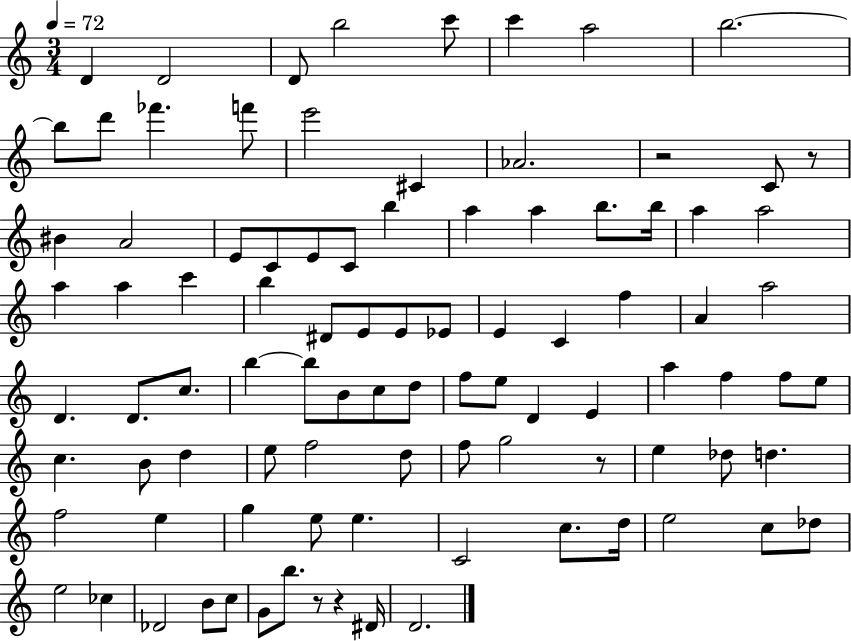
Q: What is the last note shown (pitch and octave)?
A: D4